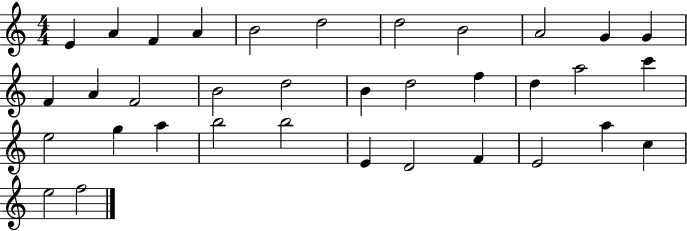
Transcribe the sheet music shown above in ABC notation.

X:1
T:
M:4/4
L:1/8
K:C
E2 A2 F2 A2 | B4 d4 | d4 B4 | A4 G2 G2 |
F2 A2 F4 | B4 d4 | B2 d4 f2 | d2 a4 c'2 |
e4 g2 a2 | b4 b4 | E2 D4 F2 | E4 a2 c2 |
e4 f4 |]